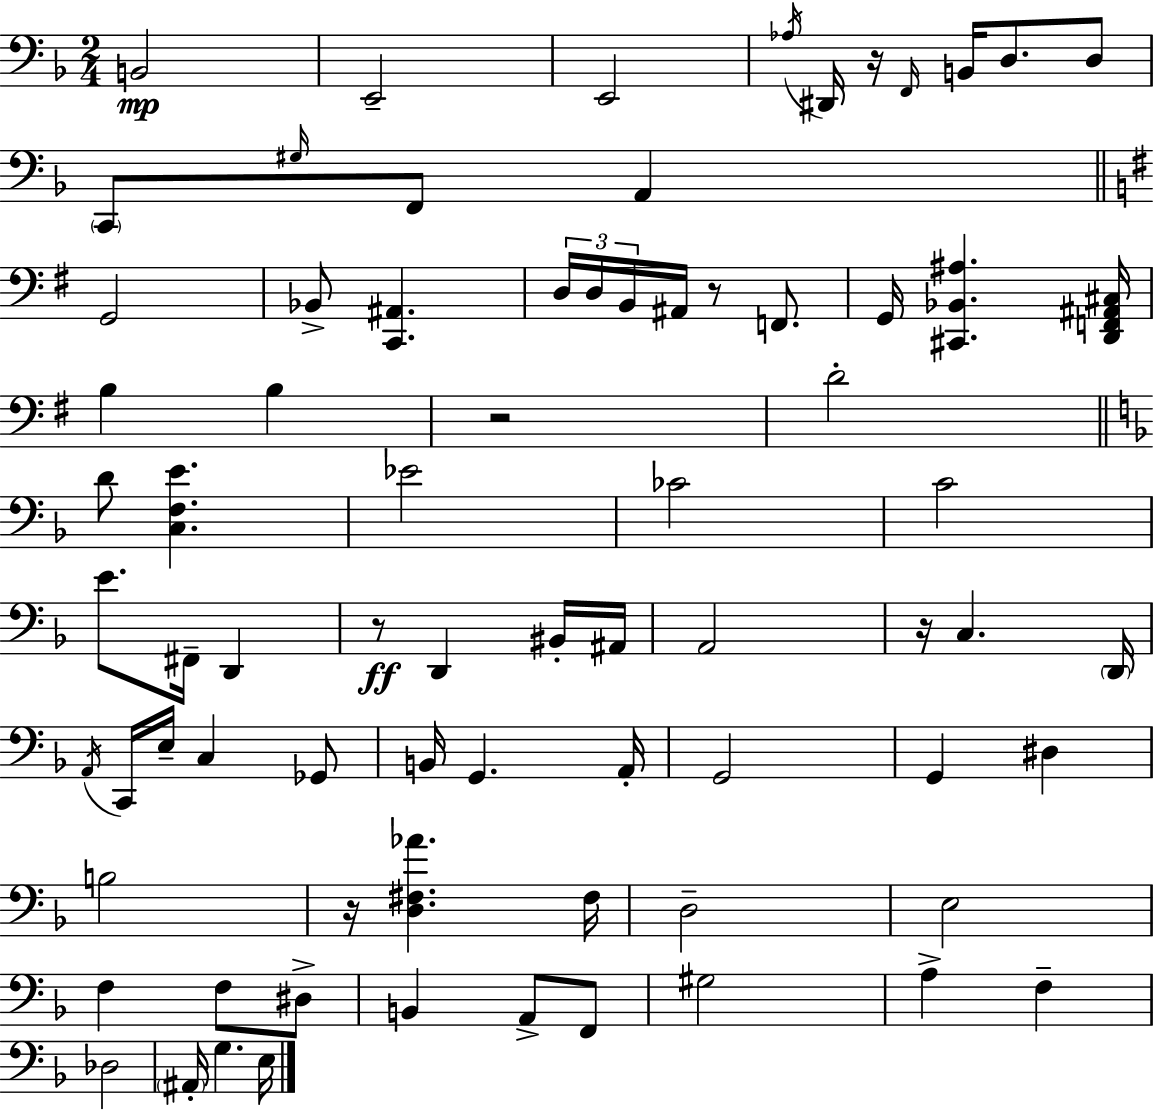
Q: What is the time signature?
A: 2/4